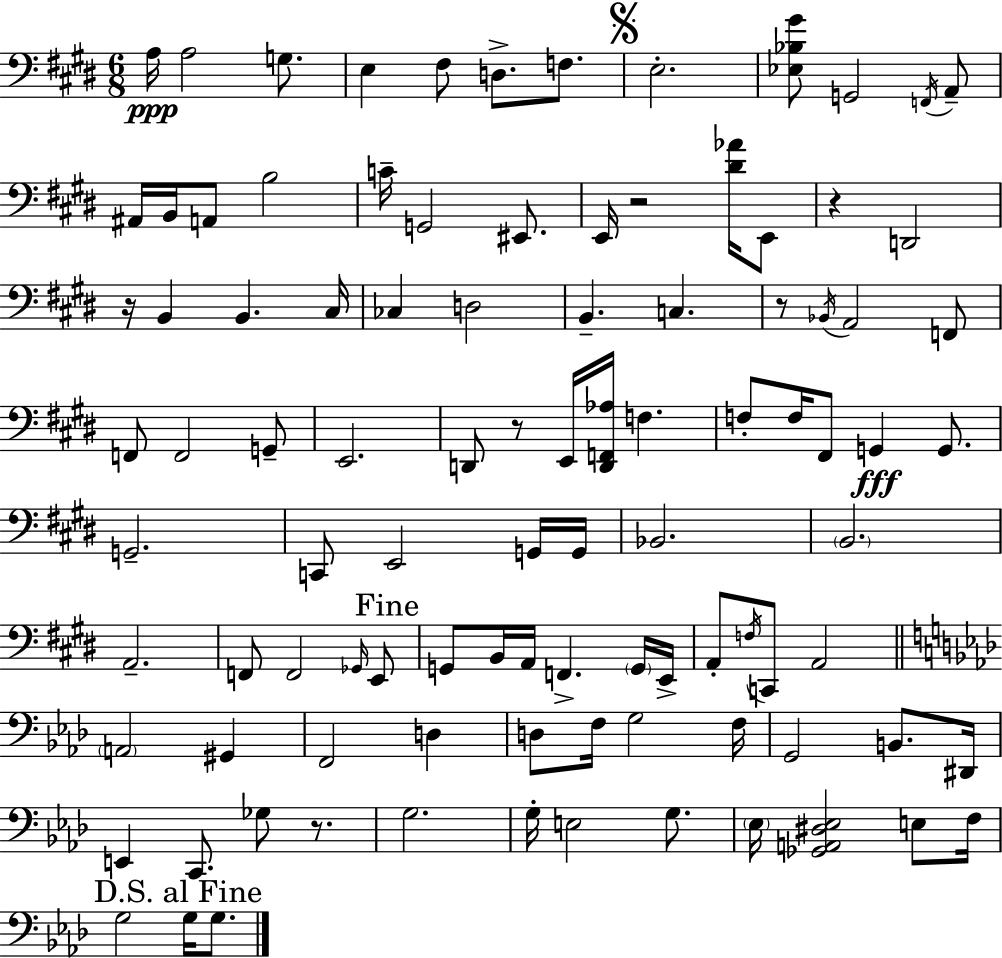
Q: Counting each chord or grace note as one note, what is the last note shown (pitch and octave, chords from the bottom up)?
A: G3